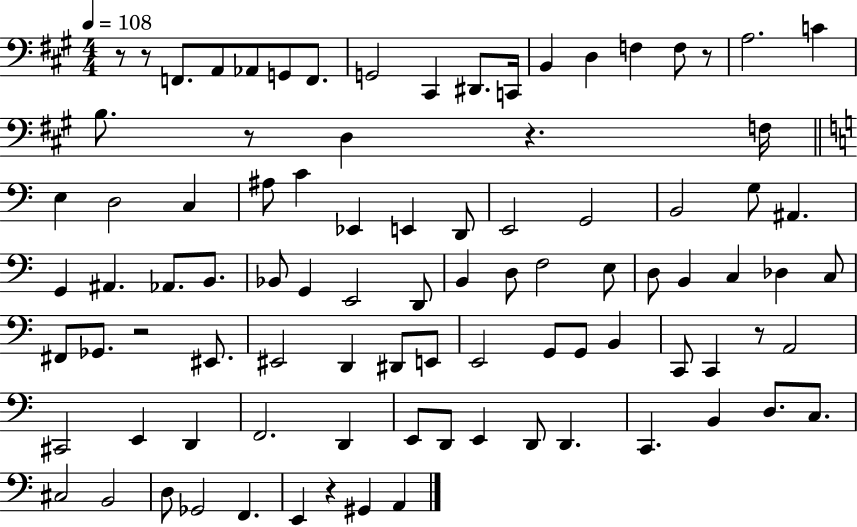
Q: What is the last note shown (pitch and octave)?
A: A2